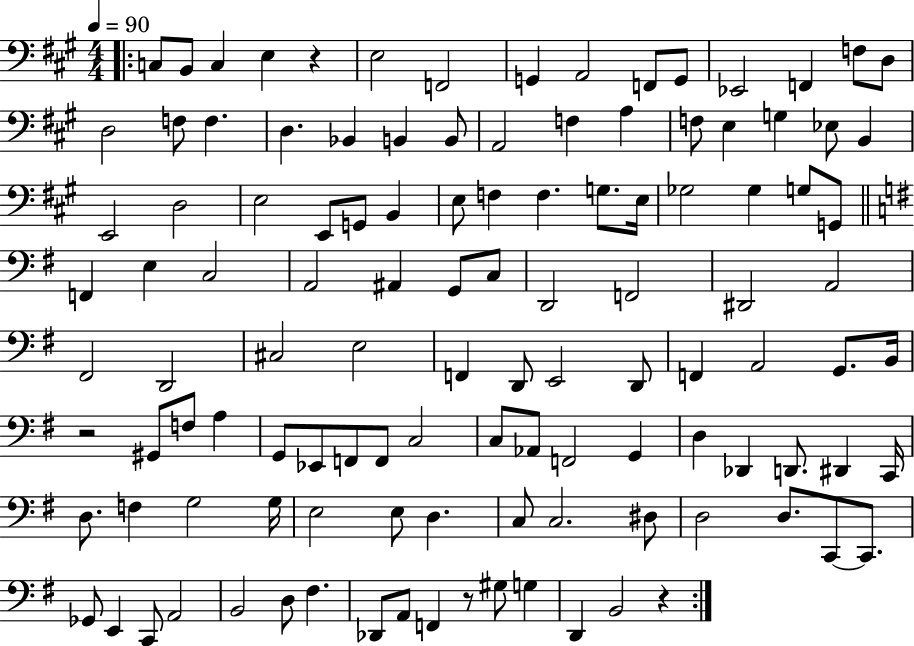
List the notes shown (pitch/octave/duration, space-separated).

C3/e B2/e C3/q E3/q R/q E3/h F2/h G2/q A2/h F2/e G2/e Eb2/h F2/q F3/e D3/e D3/h F3/e F3/q. D3/q. Bb2/q B2/q B2/e A2/h F3/q A3/q F3/e E3/q G3/q Eb3/e B2/q E2/h D3/h E3/h E2/e G2/e B2/q E3/e F3/q F3/q. G3/e. E3/s Gb3/h Gb3/q G3/e G2/e F2/q E3/q C3/h A2/h A#2/q G2/e C3/e D2/h F2/h D#2/h A2/h F#2/h D2/h C#3/h E3/h F2/q D2/e E2/h D2/e F2/q A2/h G2/e. B2/s R/h G#2/e F3/e A3/q G2/e Eb2/e F2/e F2/e C3/h C3/e Ab2/e F2/h G2/q D3/q Db2/q D2/e. D#2/q C2/s D3/e. F3/q G3/h G3/s E3/h E3/e D3/q. C3/e C3/h. D#3/e D3/h D3/e. C2/e C2/e. Gb2/e E2/q C2/e A2/h B2/h D3/e F#3/q. Db2/e A2/e F2/q R/e G#3/e G3/q D2/q B2/h R/q